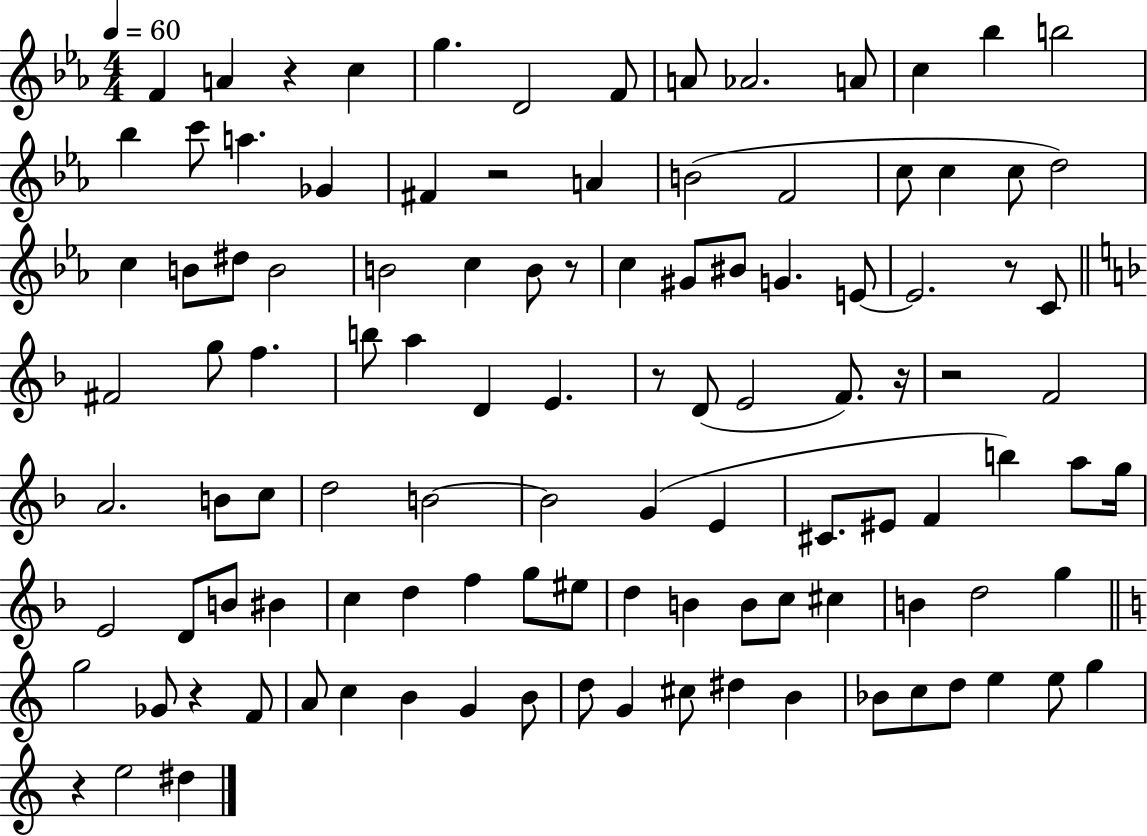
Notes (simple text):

F4/q A4/q R/q C5/q G5/q. D4/h F4/e A4/e Ab4/h. A4/e C5/q Bb5/q B5/h Bb5/q C6/e A5/q. Gb4/q F#4/q R/h A4/q B4/h F4/h C5/e C5/q C5/e D5/h C5/q B4/e D#5/e B4/h B4/h C5/q B4/e R/e C5/q G#4/e B#4/e G4/q. E4/e E4/h. R/e C4/e F#4/h G5/e F5/q. B5/e A5/q D4/q E4/q. R/e D4/e E4/h F4/e. R/s R/h F4/h A4/h. B4/e C5/e D5/h B4/h B4/h G4/q E4/q C#4/e. E#4/e F4/q B5/q A5/e G5/s E4/h D4/e B4/e B#4/q C5/q D5/q F5/q G5/e E#5/e D5/q B4/q B4/e C5/e C#5/q B4/q D5/h G5/q G5/h Gb4/e R/q F4/e A4/e C5/q B4/q G4/q B4/e D5/e G4/q C#5/e D#5/q B4/q Bb4/e C5/e D5/e E5/q E5/e G5/q R/q E5/h D#5/q